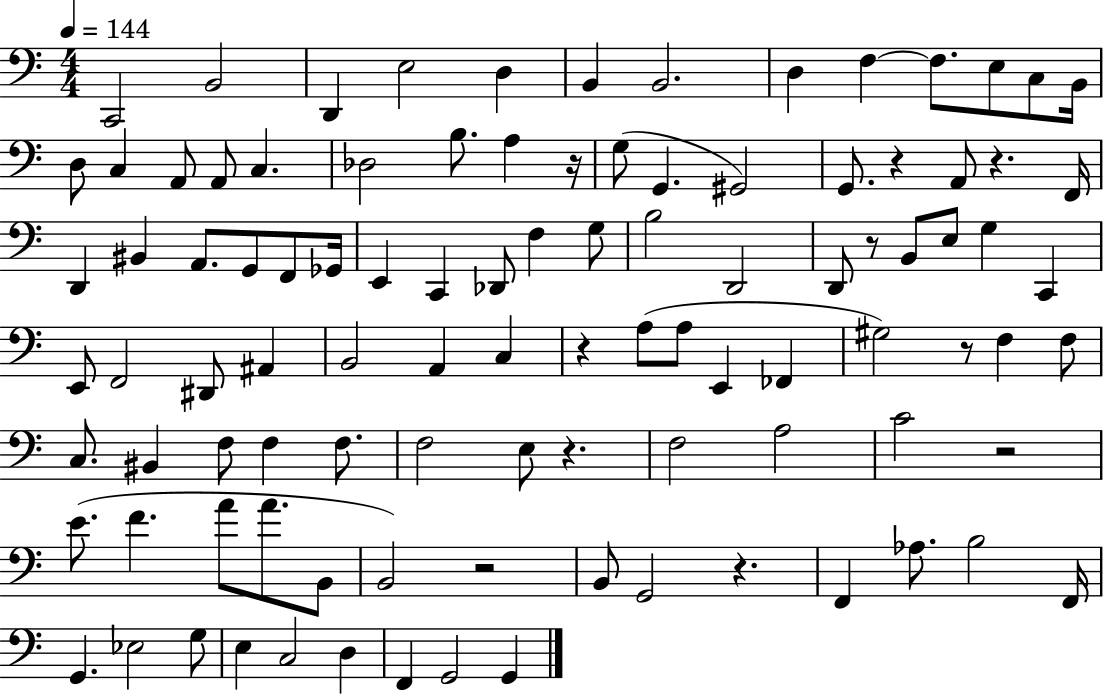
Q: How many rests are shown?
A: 10